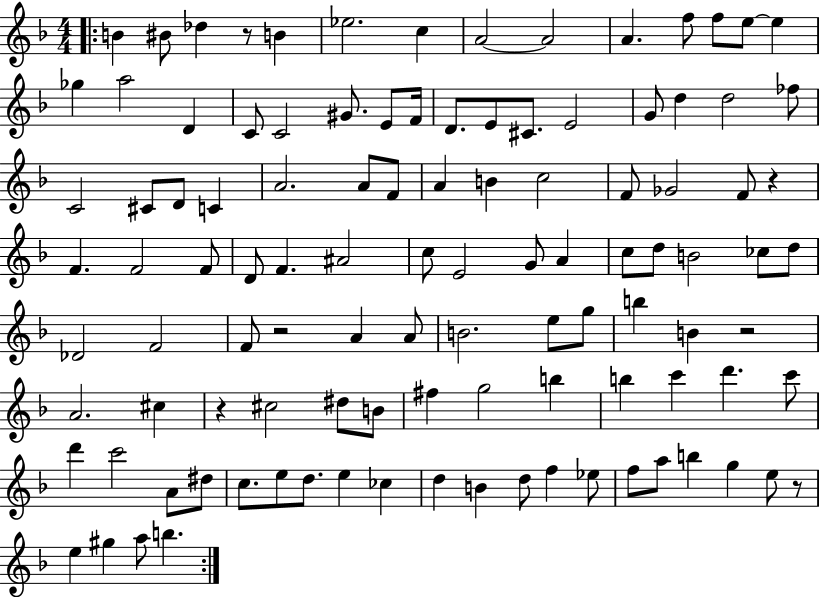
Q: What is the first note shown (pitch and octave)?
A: B4